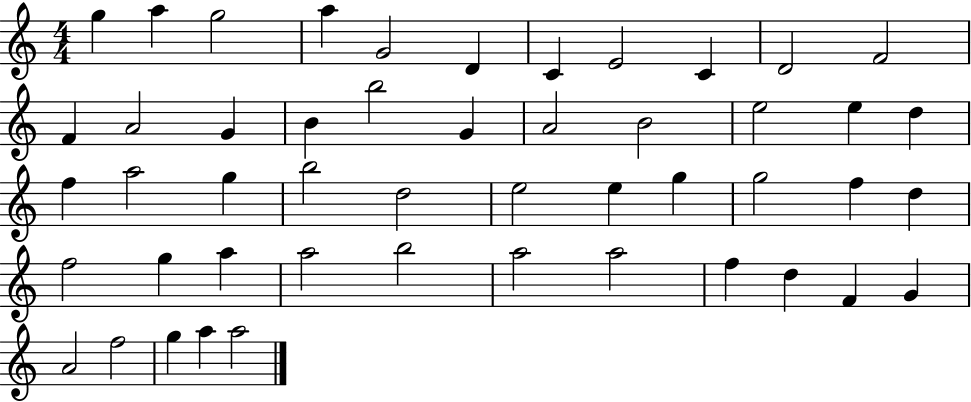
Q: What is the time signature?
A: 4/4